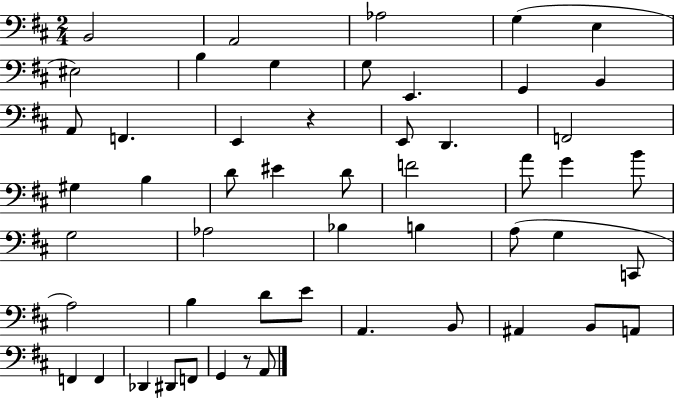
X:1
T:
M:2/4
L:1/8
K:D clef=bass
B,,4 | A,,4 | _A,4 | (G,2 E,2 |
^E,4) | B,2 G,2 | G, E,,3 | G,,2 B,,2 |
A,, =F,,3 | E,,2 z2 | E,, D,,3 | =F,,4 |
^G,2 B,2 | D ^E2 D | =F4 | A G2 B |
G,4 | _A,4 | _B,2 =B,2 | (A, G,2 =C,, |
A,4) | B,2 D E | A,,3 B,, | ^A,,2 B,, =A,, |
=F,,2 =F,,2 | _D,,2 ^D,, =F,, | G,,2 z A,, |]